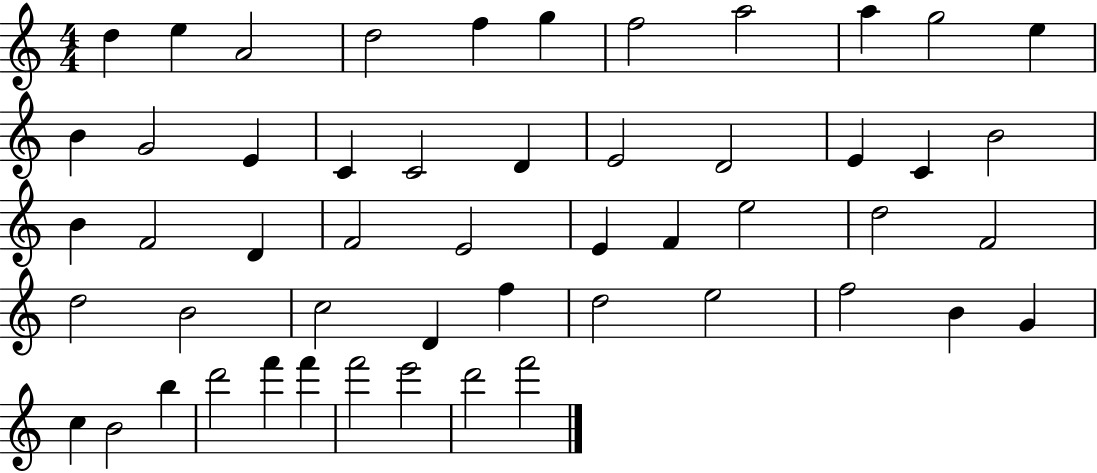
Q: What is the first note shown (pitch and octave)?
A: D5